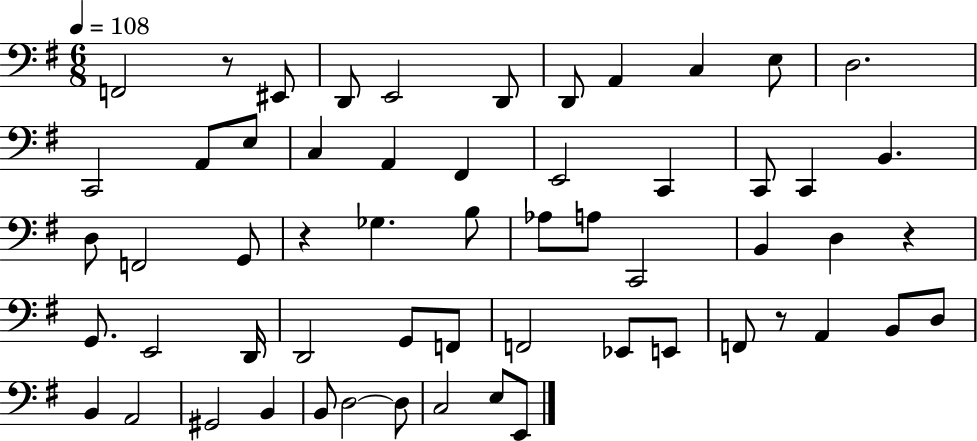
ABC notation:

X:1
T:
M:6/8
L:1/8
Q:1/4=108
K:G clef=bass
=F,,4 z ^E,, | D,, E,,4 D,, | D,, A,,2 C,2 E, | D,6 |
C,,4 A,, E, | C,2 A,,2 F,,2 | E,,4 C,,2 | C,, C,,2 B,,3 |
D, =F,,4 G,, | z2 _G,3 B, | _A, =A, C,,4 | B,,2 D,2 z2 |
G,,3/2 E,,4 D,,/2 | D,,4 G,, =F,, | =F,,4 _E,, =E,, | =F,, z A,,2 B,, D, |
B,,2 A,,4 | ^G,,4 B,,2 | B,, D,4- D, | C,4 E, E,, |]